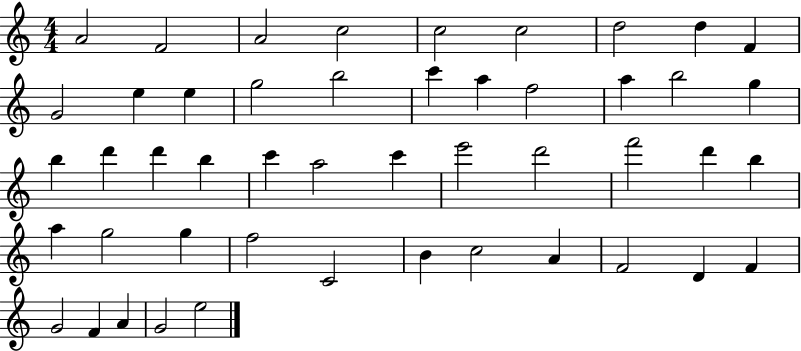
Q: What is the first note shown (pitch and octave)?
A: A4